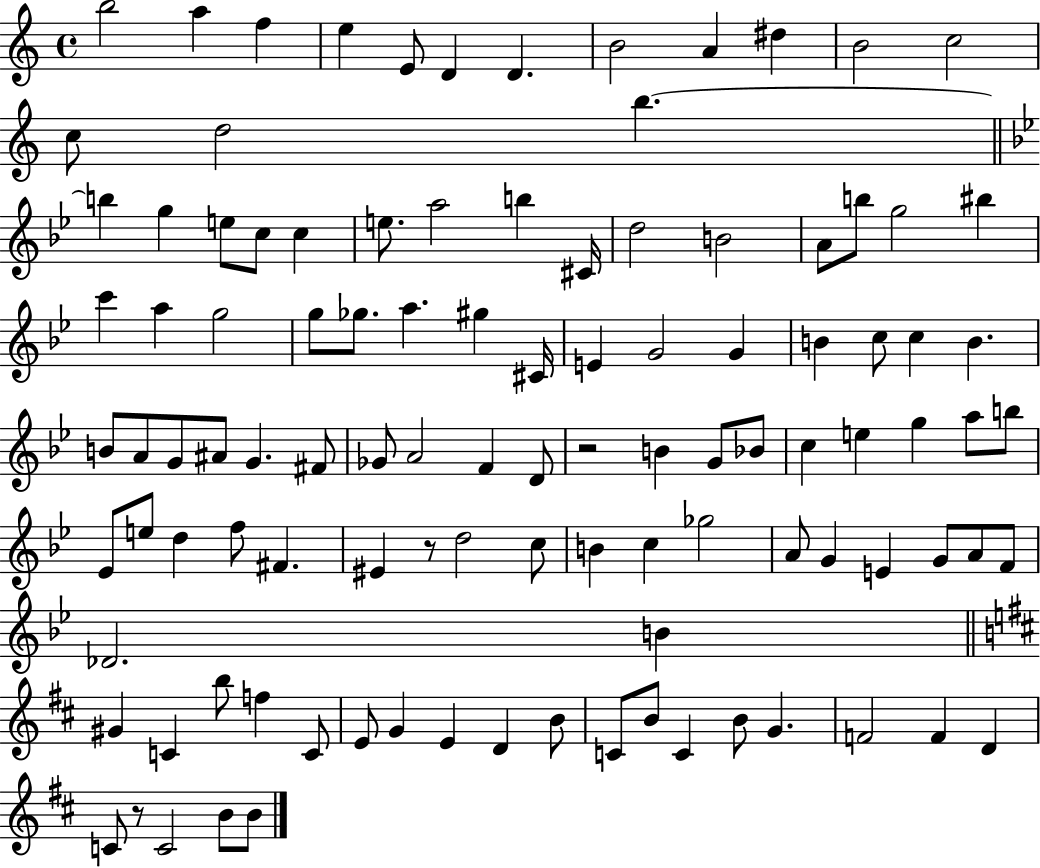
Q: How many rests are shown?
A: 3